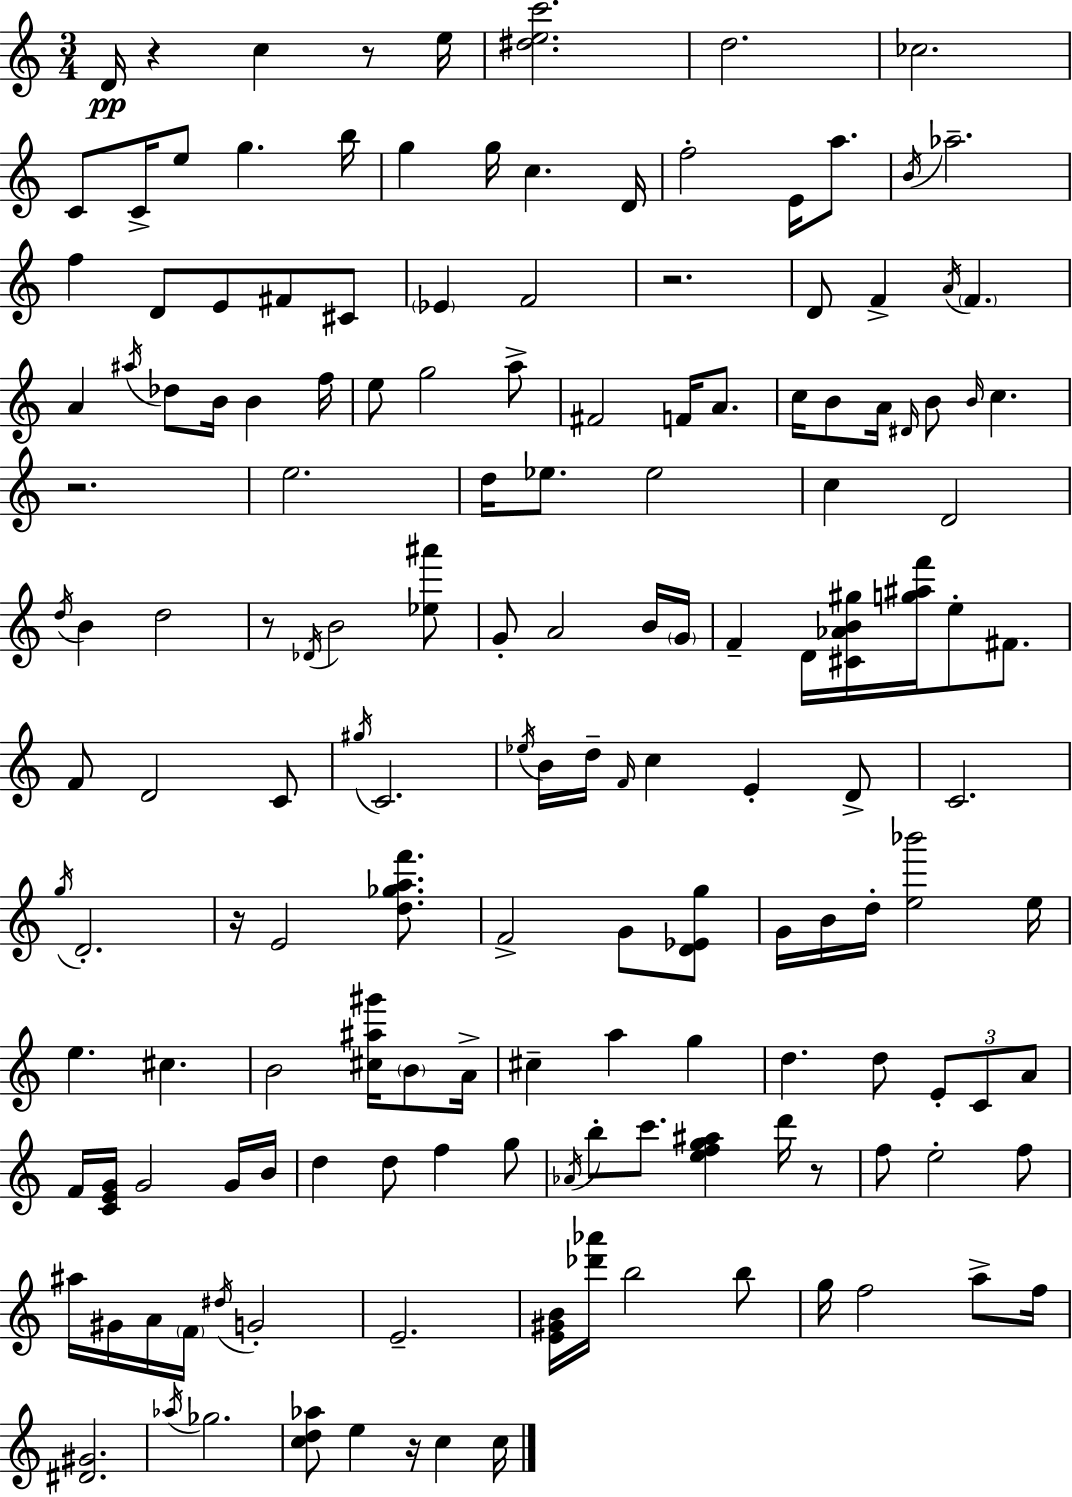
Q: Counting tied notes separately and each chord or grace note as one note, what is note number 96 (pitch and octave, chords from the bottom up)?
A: [E5,Bb6]